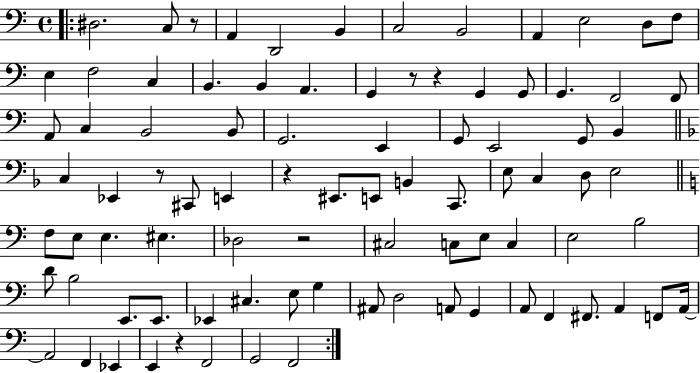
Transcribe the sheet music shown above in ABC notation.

X:1
T:
M:C
L:1/8
K:C clef=bass
|: ^D,6 C, z | A,,2 D,,4 B,,2 | C,4 B,,4 | A,,2 E,4 D, F, |
E,2 F,4 C,2 | B,,3 B,,2 A,,3 | G,,2 z z2 G,,2 G,, | G,,3 F,,4 F,, |
A,, C,2 B,,4 B,, | G,,6 E,,2 | G,, E,,4 G,, B,,2 ||
K:Dm clef=bass
C,2 _E,,2 z ^C,, =E,,2 | z2 ^E,,3/2 =E,, =B,,2 C,,3/2 | E, C,2 D, E,4 ||
K:C clef=bass
F, E, E,3 ^E,3 | _D,4 z4 | ^C,4 =C, E, =C,2 | E,4 B,4 |
D B,4 E,,3/2 E,,3/2 | _E,,2 ^C,3 =E, G,2 | ^A,, D,4 =A,, G,,2 | A,, F,,2 ^F,,3/2 A,,2 =F,, A,,/2- |
A,,4 F,,2 _E,,2 | E,,2 z2 F,,4 | G,,4 F,,4 :|